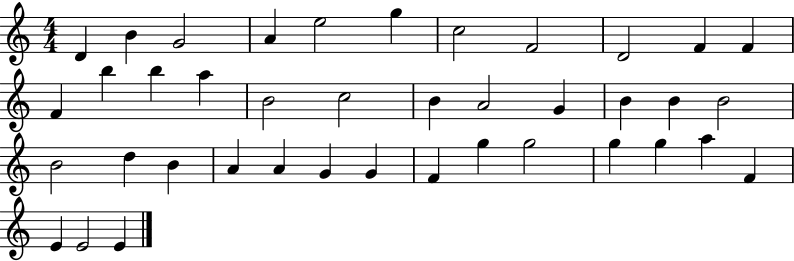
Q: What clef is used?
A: treble